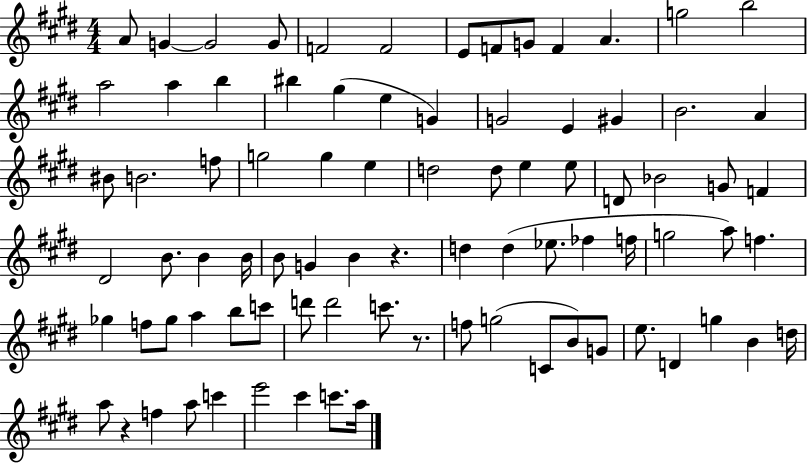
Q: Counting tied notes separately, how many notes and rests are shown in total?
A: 84